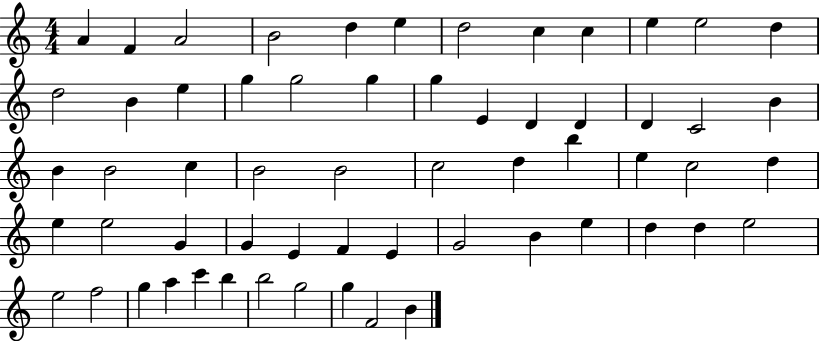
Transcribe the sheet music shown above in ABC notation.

X:1
T:
M:4/4
L:1/8
K:C
A2 F2 A4 | B4 d2 e2 | d4 c2 c2 | e2 e4 d2 |
d4 B2 e2 | g2 g4 g2 | g2 E2 D2 D2 | D2 C4 B2 |
B2 B4 c2 | B4 B4 | c4 d2 b2 | e2 c4 d2 |
e2 e4 G2 | G2 E2 F2 E2 | G4 B2 e2 | d2 d2 e4 |
e4 f4 | g2 a2 c'2 b2 | b4 g4 | g2 F4 B2 |]